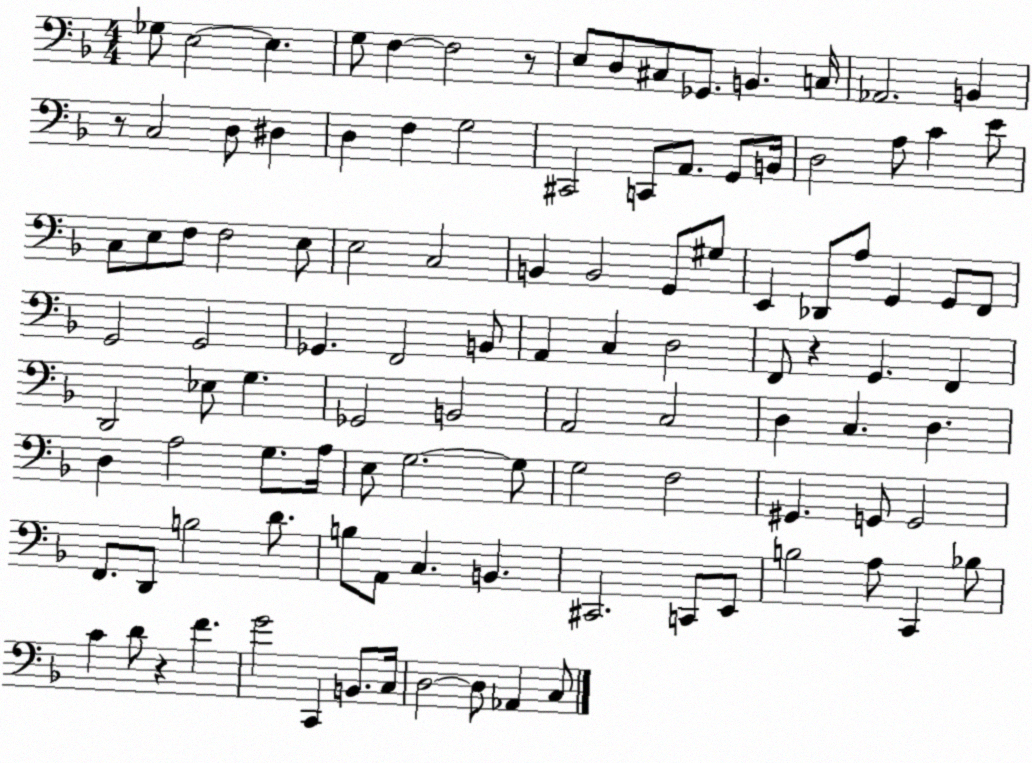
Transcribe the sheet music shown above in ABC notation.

X:1
T:
M:4/4
L:1/8
K:F clef=bass
_G, E,4- E,3 | G, F,2- F,4 z | E, D, ^C, _G,,3/2 =B,,3 =C,/2 | _A,,6 =B,,2 |
z C,4 D, ^D,2 | D,2 F,2 G,4 | ^C,,4 =C,, A,,3/2 G,, =B,,/2 | D,4 A, C2 E |
C, E, F, F,4 E, | E,4 C,4 | =B,,2 =B,,4 G,, ^G, | E,,2 _D,, A, G,,2 G,, F,, |
G,,4 G,,4 | _G,,3 F,,4 =B,, | A,,2 C,2 D,4 | F,, z2 G,,3 F,,2 |
D,,4 _E, G,3 | _G,,4 =B,,4 | A,,4 C,4 | D,2 C,3 D,3 |
D,2 A,4 G,3/2 A,/2 | E, G,6- G, | G,4 F,4 | ^G,,3 =G,, =G,,4 |
F,,3/2 D,, =B,4 D3/2 | =B, A,, C,3 =B,,3 | ^C,,6 =C,, E,, | =B,4 A, C,,2 _B, |
C2 D z2 F3 | G4 C,,2 =B,,3/2 C,/2 | D,4- D, _A,,2 C, |]